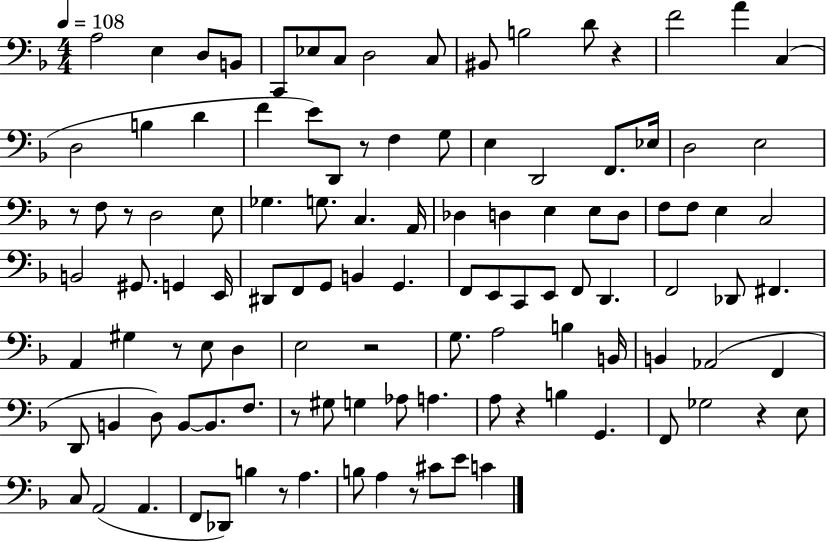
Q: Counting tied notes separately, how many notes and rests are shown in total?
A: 114